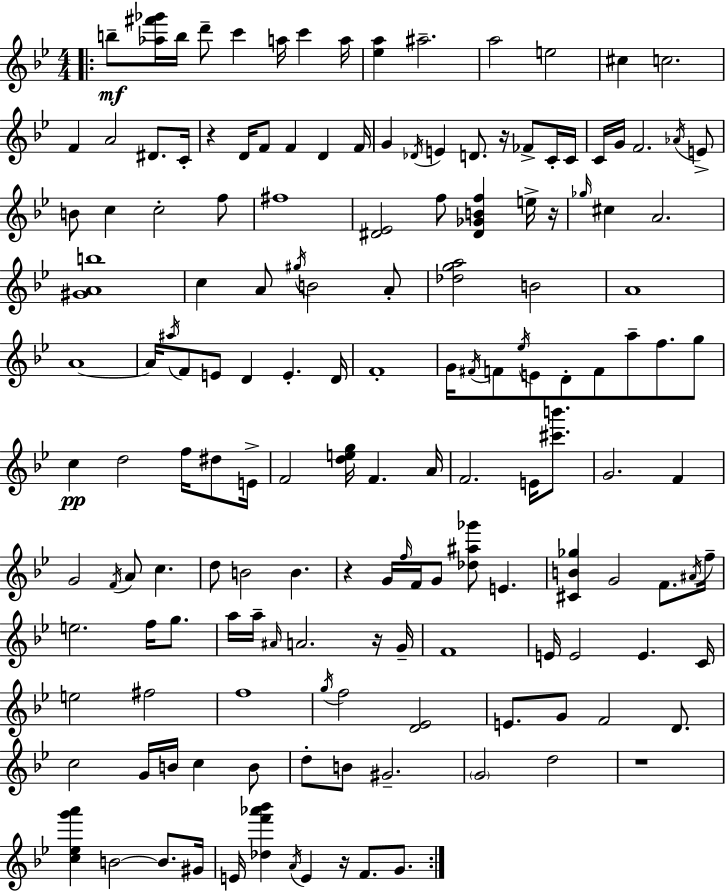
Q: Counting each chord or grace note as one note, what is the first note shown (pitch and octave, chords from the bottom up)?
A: B5